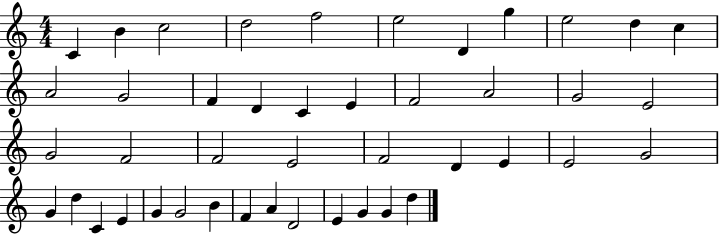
{
  \clef treble
  \numericTimeSignature
  \time 4/4
  \key c \major
  c'4 b'4 c''2 | d''2 f''2 | e''2 d'4 g''4 | e''2 d''4 c''4 | \break a'2 g'2 | f'4 d'4 c'4 e'4 | f'2 a'2 | g'2 e'2 | \break g'2 f'2 | f'2 e'2 | f'2 d'4 e'4 | e'2 g'2 | \break g'4 d''4 c'4 e'4 | g'4 g'2 b'4 | f'4 a'4 d'2 | e'4 g'4 g'4 d''4 | \break \bar "|."
}